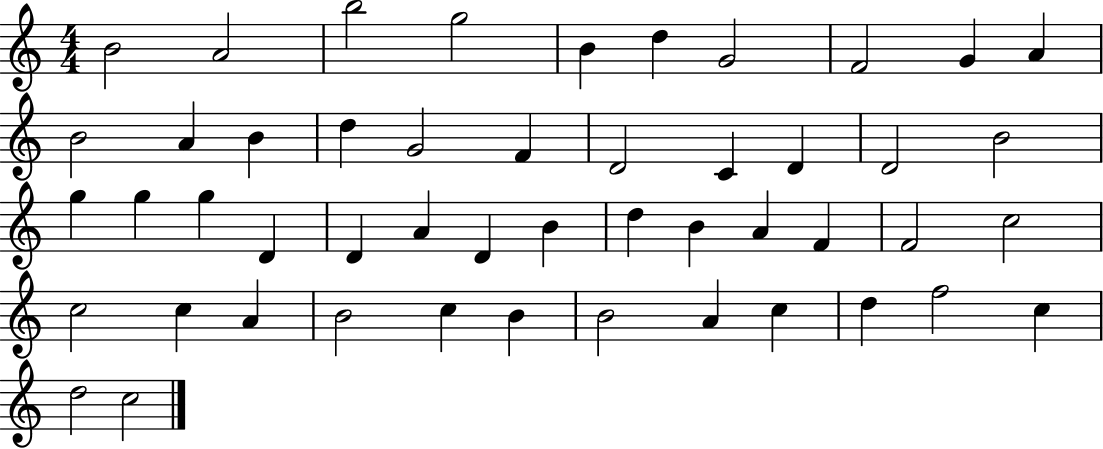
X:1
T:
M:4/4
L:1/8
K:C
B4 A4 | b4 g4 | B2 d2 G4 | F4 G2 A2 |
B4 A2 B2 | d2 G4 F2 | D4 C2 D2 | D4 B4 |
g2 g2 g2 D2 | D2 A2 D2 B2 | d2 B2 A2 F2 | F4 c4 |
c4 c2 A2 | B4 c2 B2 | B4 A2 c2 | d2 f4 c2 |
d4 c4 |]